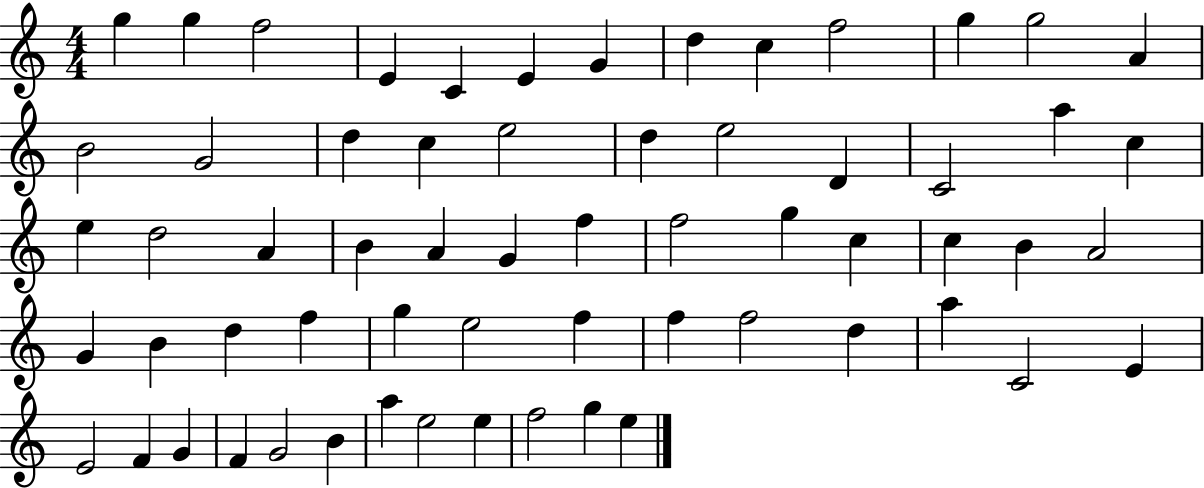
{
  \clef treble
  \numericTimeSignature
  \time 4/4
  \key c \major
  g''4 g''4 f''2 | e'4 c'4 e'4 g'4 | d''4 c''4 f''2 | g''4 g''2 a'4 | \break b'2 g'2 | d''4 c''4 e''2 | d''4 e''2 d'4 | c'2 a''4 c''4 | \break e''4 d''2 a'4 | b'4 a'4 g'4 f''4 | f''2 g''4 c''4 | c''4 b'4 a'2 | \break g'4 b'4 d''4 f''4 | g''4 e''2 f''4 | f''4 f''2 d''4 | a''4 c'2 e'4 | \break e'2 f'4 g'4 | f'4 g'2 b'4 | a''4 e''2 e''4 | f''2 g''4 e''4 | \break \bar "|."
}